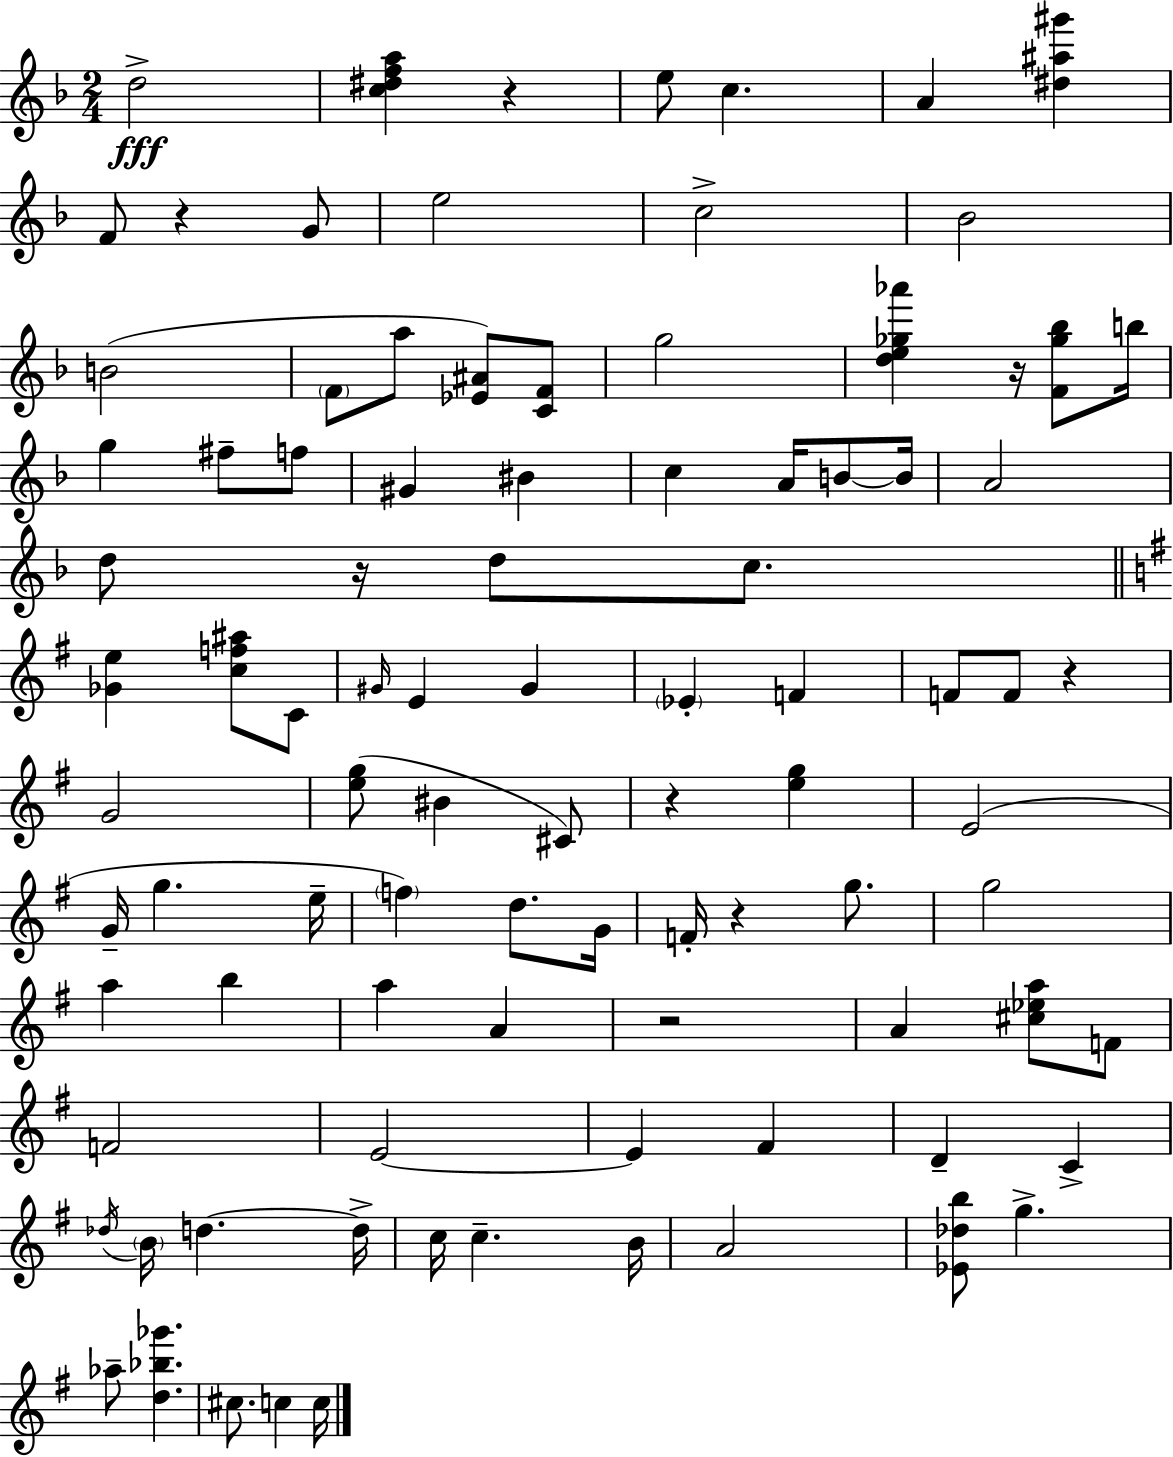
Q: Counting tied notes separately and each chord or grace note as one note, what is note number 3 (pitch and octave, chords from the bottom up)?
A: E5